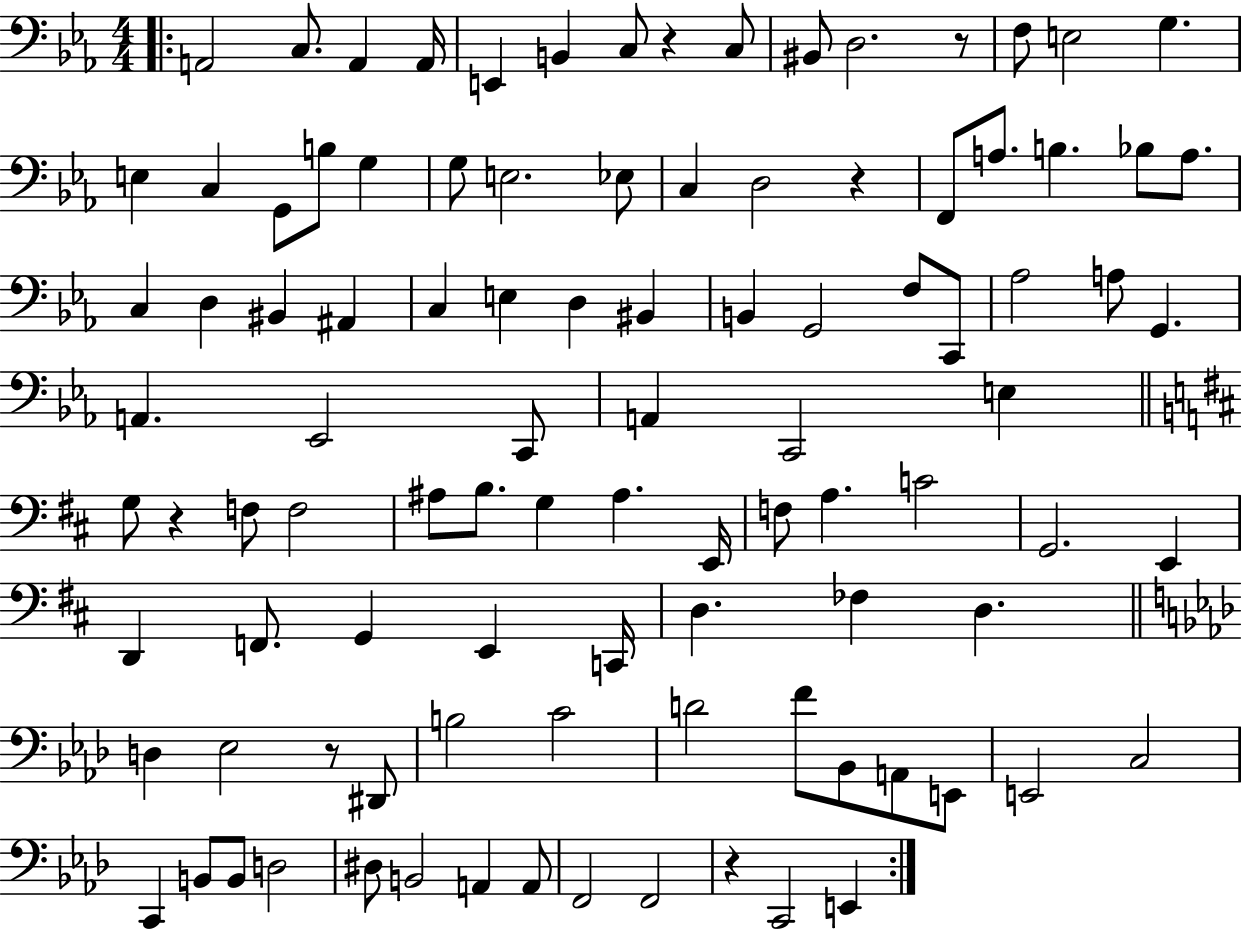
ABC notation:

X:1
T:
M:4/4
L:1/8
K:Eb clef=bass
|: =A,,4 C,3/2 =A,,2 =A,,/2 | =E,,2 =B,,2 C, z2 C, | ^B,, D,6 z | F, =E,4 G,3 |
=E,2 C,2 G,, =B, G,2 | G, =E,6 _E, | C,2 D,4 z2 | F,, =A,3/2 =B,3 _B, =A,3/2 |
C,2 D,2 ^B,,2 ^A,,2 | C,2 =E,2 D,2 ^B,,2 | =B,,2 G,,4 F, C,, | A,4 =A, G,,3 |
=A,,3 E,,4 C,, | =A,,2 C,,4 =E,2 ||
K:D clef=bass
G, z2 =F, =F,4 | ^A, B,3/2 G,2 ^A,3 E,,/2 | =F, A,3 =C4 | G,,6 E,,2 |
D,,2 =F,,3/2 G,,2 E,,2 =C,,/2 | D,3 _F,2 D,3 ||
K:Ab clef=bass
=D,2 E,4 z ^D,, | =B,4 C4 | =D4 F B,, =A,, =E,, | =E,,4 C,4 |
C,,2 =B,, =B,, =D,4 | ^D, =B,,4 =A,,2 =A,, | F,,4 F,,4 | z2 C,,4 =E,,2 :|